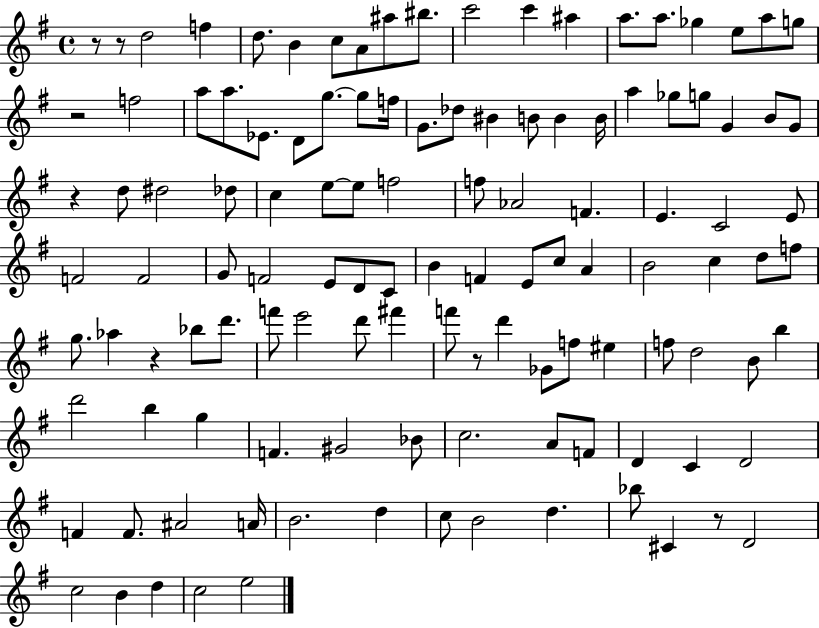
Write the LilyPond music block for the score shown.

{
  \clef treble
  \time 4/4
  \defaultTimeSignature
  \key g \major
  r8 r8 d''2 f''4 | d''8. b'4 c''8 a'8 ais''8 bis''8. | c'''2 c'''4 ais''4 | a''8. a''8. ges''4 e''8 a''8 g''8 | \break r2 f''2 | a''8 a''8. ees'8. d'8 g''8.~ g''8 f''16 | g'8. des''8 bis'4 b'8 b'4 b'16 | a''4 ges''8 g''8 g'4 b'8 g'8 | \break r4 d''8 dis''2 des''8 | c''4 e''8~ e''8 f''2 | f''8 aes'2 f'4. | e'4. c'2 e'8 | \break f'2 f'2 | g'8 f'2 e'8 d'8 c'8 | b'4 f'4 e'8 c''8 a'4 | b'2 c''4 d''8 f''8 | \break g''8. aes''4 r4 bes''8 d'''8. | f'''8 e'''2 d'''8 fis'''4 | f'''8 r8 d'''4 ges'8 f''8 eis''4 | f''8 d''2 b'8 b''4 | \break d'''2 b''4 g''4 | f'4. gis'2 bes'8 | c''2. a'8 f'8 | d'4 c'4 d'2 | \break f'4 f'8. ais'2 a'16 | b'2. d''4 | c''8 b'2 d''4. | bes''8 cis'4 r8 d'2 | \break c''2 b'4 d''4 | c''2 e''2 | \bar "|."
}